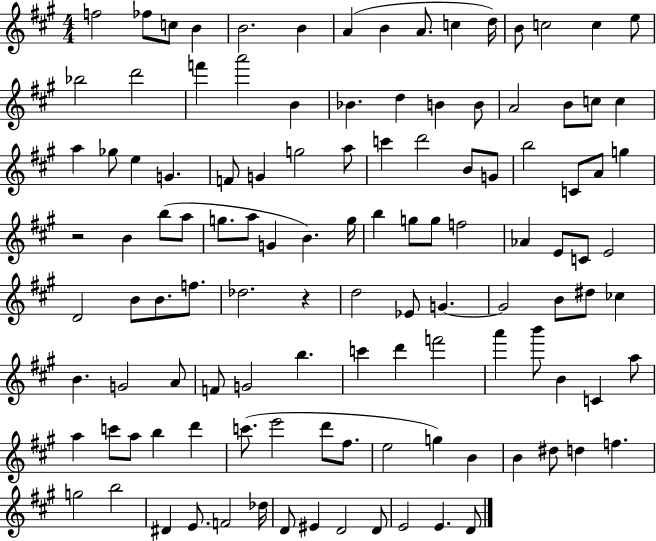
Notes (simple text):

F5/h Fb5/e C5/e B4/q B4/h. B4/q A4/q B4/q A4/e. C5/q D5/s B4/e C5/h C5/q E5/e Bb5/h D6/h F6/q A6/h B4/q Bb4/q. D5/q B4/q B4/e A4/h B4/e C5/e C5/q A5/q Gb5/e E5/q G4/q. F4/e G4/q G5/h A5/e C6/q D6/h B4/e G4/e B5/h C4/e A4/e G5/q R/h B4/q B5/e A5/e G5/e. A5/e G4/q B4/q. G5/s B5/q G5/e G5/e F5/h Ab4/q E4/e C4/e E4/h D4/h B4/e B4/e. F5/e. Db5/h. R/q D5/h Eb4/e G4/q. G4/h B4/e D#5/e Cb5/q B4/q. G4/h A4/e F4/e G4/h B5/q. C6/q D6/q F6/h A6/q B6/e B4/q C4/q A5/e A5/q C6/e A5/e B5/q D6/q C6/e. E6/h D6/e F#5/e. E5/h G5/q B4/q B4/q D#5/e D5/q F5/q. G5/h B5/h D#4/q E4/e. F4/h Db5/s D4/e E#4/q D4/h D4/e E4/h E4/q. D4/e